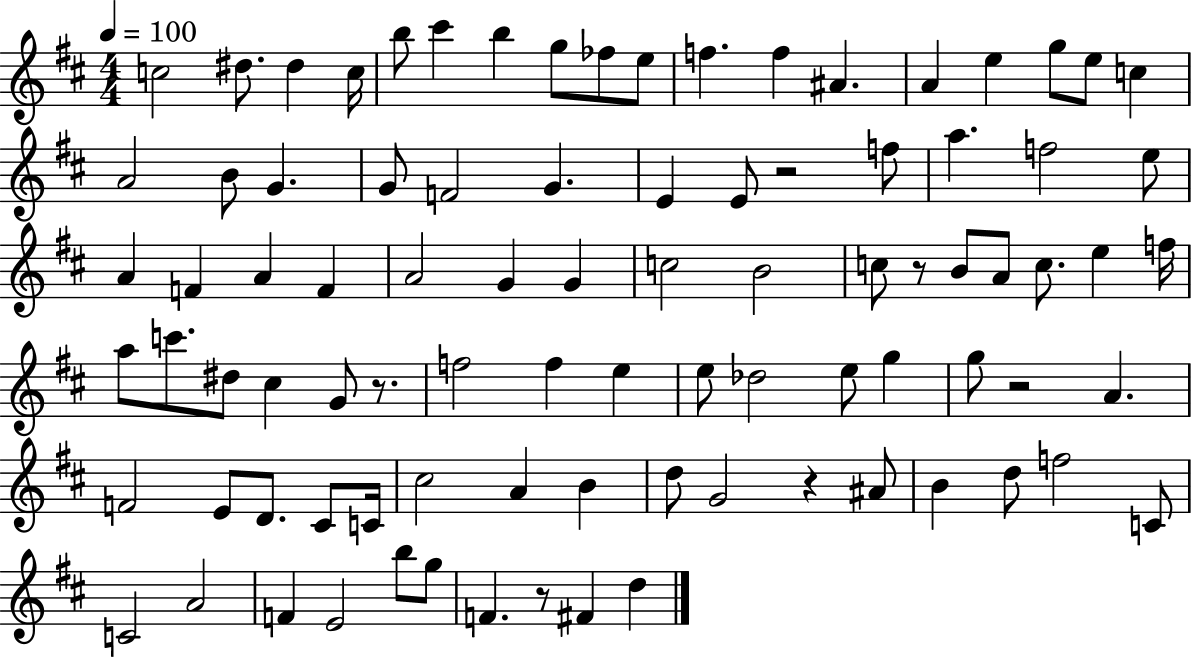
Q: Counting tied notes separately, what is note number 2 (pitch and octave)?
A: D#5